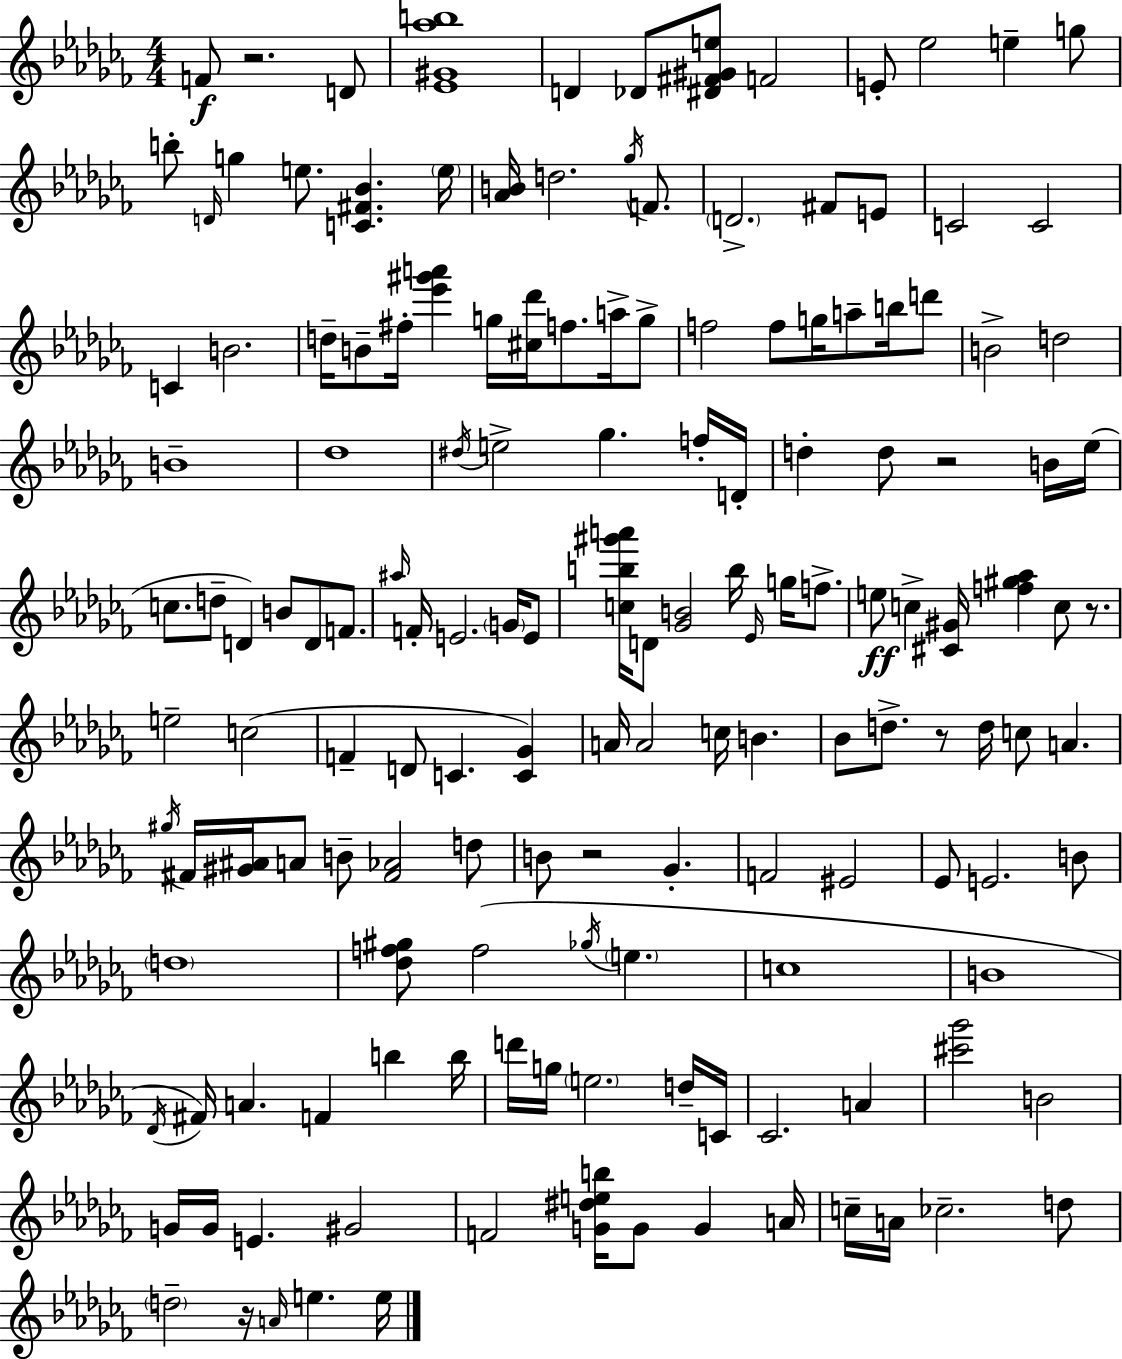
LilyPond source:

{
  \clef treble
  \numericTimeSignature
  \time 4/4
  \key aes \minor
  f'8\f r2. d'8 | <ees' gis' aes'' b''>1 | d'4 des'8 <dis' fis' gis' e''>8 f'2 | e'8-. ees''2 e''4-- g''8 | \break b''8-. \grace { d'16 } g''4 e''8. <c' fis' bes'>4. \parenthesize e''16 | <aes' b'>16 d''2. \acciaccatura { ges''16 } f'8. | \parenthesize d'2.-> fis'8 e'8 | c'2 c'2 | \break c'4 b'2. | d''16-- b'8-- fis''16-. <ees''' gis''' a'''>4 g''16 <cis'' des'''>16 f''8. a''16-> g''8-> | f''2 f''8 g''16 a''8-- b''16 d'''8 | b'2-> d''2 | \break b'1-- | des''1 | \acciaccatura { dis''16 } e''2-> ges''4. f''16-. d'16-. | d''4-. d''8 r2 b'16 ees''16( | \break c''8. d''8-- d'4) b'8 d'8 f'8. | \grace { ais''16 } f'16-. e'2. \parenthesize g'16 e'8 | <c'' b'' gis''' a'''>16 d'8 <ges' b'>2 b''16 \grace { ees'16 } g''16 f''8.-> | e''8\ff c''4-> <cis' gis'>16 <f'' gis'' aes''>4 c''8 r8. | \break e''2-- c''2( | f'4-- d'8 c'4. <c' ges'>4) | a'16 a'2 c''16 b'4. | bes'8 d''8.-> r8 d''16 c''8 a'4. | \break \acciaccatura { gis''16 } fis'16 <gis' ais'>16 a'8 b'8-- <fis' aes'>2 d''8 | b'8 r2 ges'4.-. | f'2 eis'2 | ees'8 e'2. b'8 | \break \parenthesize d''1 | <des'' f'' gis''>8 f''2( \acciaccatura { ges''16 } \parenthesize e''4. | c''1 | b'1 | \break \acciaccatura { des'16 }) fis'16 a'4. f'4 b''4 b''16 | d'''16 g''16 \parenthesize e''2. d''16-- c'16 | ces'2. a'4 | <cis''' ges'''>2 b'2 | \break g'16 g'16 e'4. gis'2 | f'2 <g' dis'' e'' b''>16 g'8 g'4 a'16 | c''16-- a'16 ces''2.-- d''8 | \parenthesize d''2-- r16 \grace { a'16 } e''4. e''16 | \break \bar "|."
}